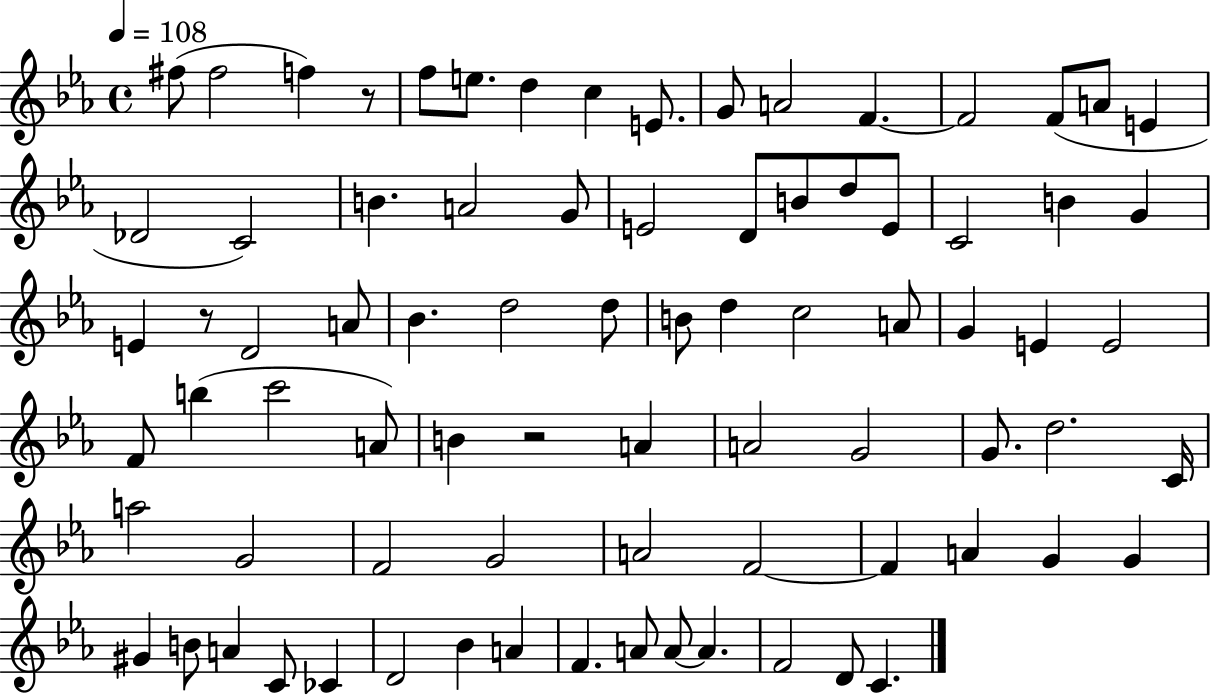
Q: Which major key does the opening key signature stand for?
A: Eb major